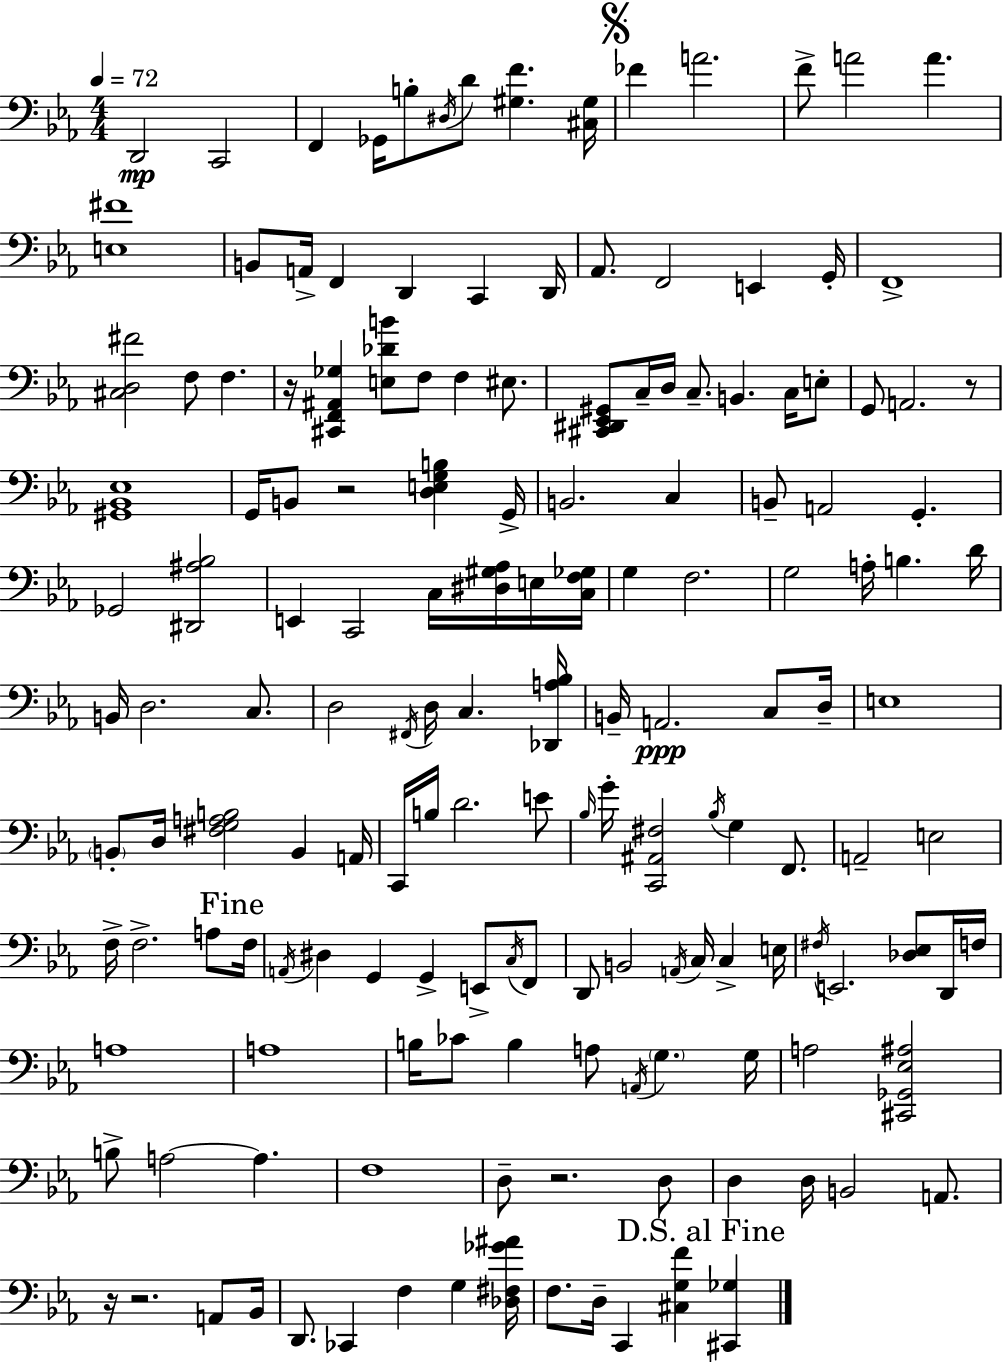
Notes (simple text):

D2/h C2/h F2/q Gb2/s B3/e {D#3/s} D4/e [G#3,F4]/q. [C#3,G#3]/s Fb4/q A4/h. F4/e A4/h A4/q. [E3,F#4]/w B2/e A2/s F2/q D2/q C2/q D2/s Ab2/e. F2/h E2/q G2/s F2/w [C#3,D3,F#4]/h F3/e F3/q. R/s [C#2,F2,A#2,Gb3]/q [E3,Db4,B4]/e F3/e F3/q E#3/e. [C#2,D#2,Eb2,G#2]/e C3/s D3/s C3/e. B2/q. C3/s E3/e G2/e A2/h. R/e [G#2,Bb2,Eb3]/w G2/s B2/e R/h [D3,E3,G3,B3]/q G2/s B2/h. C3/q B2/e A2/h G2/q. Gb2/h [D#2,A#3,Bb3]/h E2/q C2/h C3/s [D#3,G#3,Ab3]/s E3/s [C3,F3,Gb3]/s G3/q F3/h. G3/h A3/s B3/q. D4/s B2/s D3/h. C3/e. D3/h {F#2/s} D3/s C3/q. [Db2,A3,Bb3]/s B2/s A2/h. C3/e D3/s E3/w B2/e D3/s [F#3,G3,A3,B3]/h B2/q A2/s C2/s B3/s D4/h. E4/e {Bb3/s} G4/s [C2,A#2,F#3]/h {Bb3/s} G3/q F2/e. A2/h E3/h F3/s F3/h. A3/e F3/s {A2/s} D#3/q G2/q G2/q E2/e {C3/s} F2/e D2/e B2/h {A2/s} C3/s C3/q E3/s {F#3/s} E2/h. [Db3,Eb3]/e D2/s F3/s A3/w A3/w B3/s Cb4/e B3/q A3/e {A2/s} G3/q. G3/s A3/h [C#2,Gb2,Eb3,A#3]/h B3/e A3/h A3/q. F3/w D3/e R/h. D3/e D3/q D3/s B2/h A2/e. R/s R/h. A2/e Bb2/s D2/e. Cb2/q F3/q G3/q [Db3,F#3,Gb4,A#4]/s F3/e. D3/s C2/q [C#3,G3,F4]/q [C#2,Gb3]/q